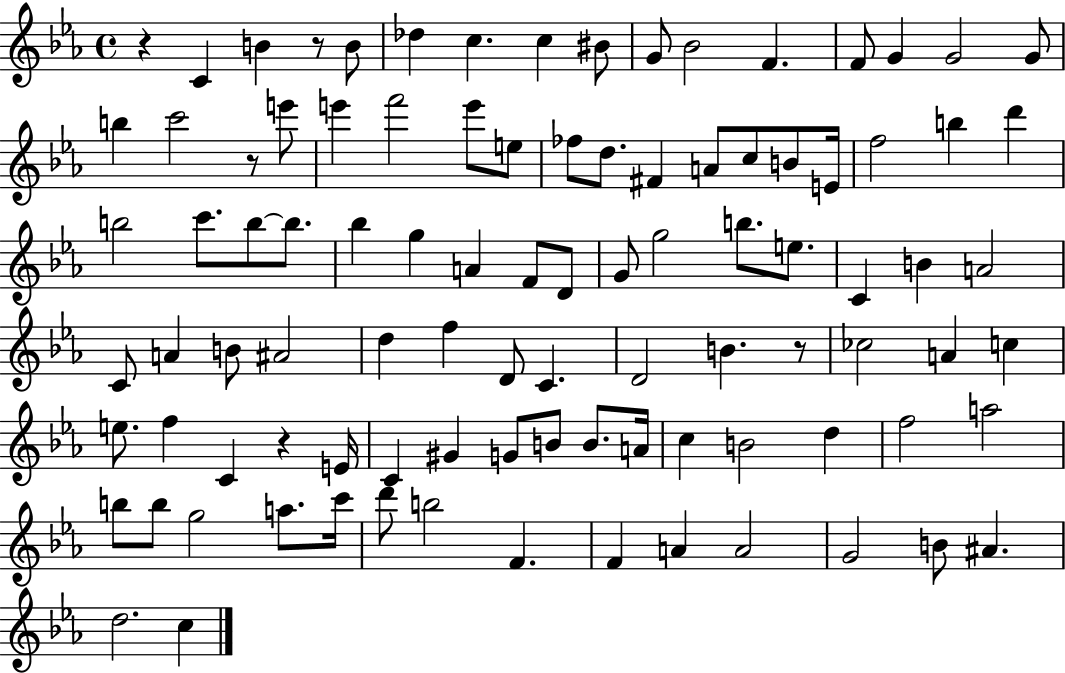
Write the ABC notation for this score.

X:1
T:
M:C
L:1/8
K:Eb
z2 C2 =B2 z =B | _d2 c3 c2 ^B | G B4 F3 | F G2 G4 G |
=b2 c'4 z =e' | =e'2 f'4 =e' =e | _f d3/2 ^F2 =A c =B =E/2 | f4 =b2 d'2 |
=b4 c'3/2 =b- =b3/2 | b2 g2 =A2 F D | G g4 =b3/2 =e3/2 | C2 =B2 =A4 |
C =A2 =B ^A4 | d2 f2 D C3 | D4 =B3 z | _c4 =A2 =c2 |
=e3/2 f2 C2 z2 =E/2 | C2 ^G2 =G =B =B3/2 =A/2 | c2 =B4 d2 | f4 =a4 |
=b =b g4 =a3/2 c'/2 | d' =b4 F3 | F2 =A2 =A4 | G4 =B ^A3 |
d6 c2 |]